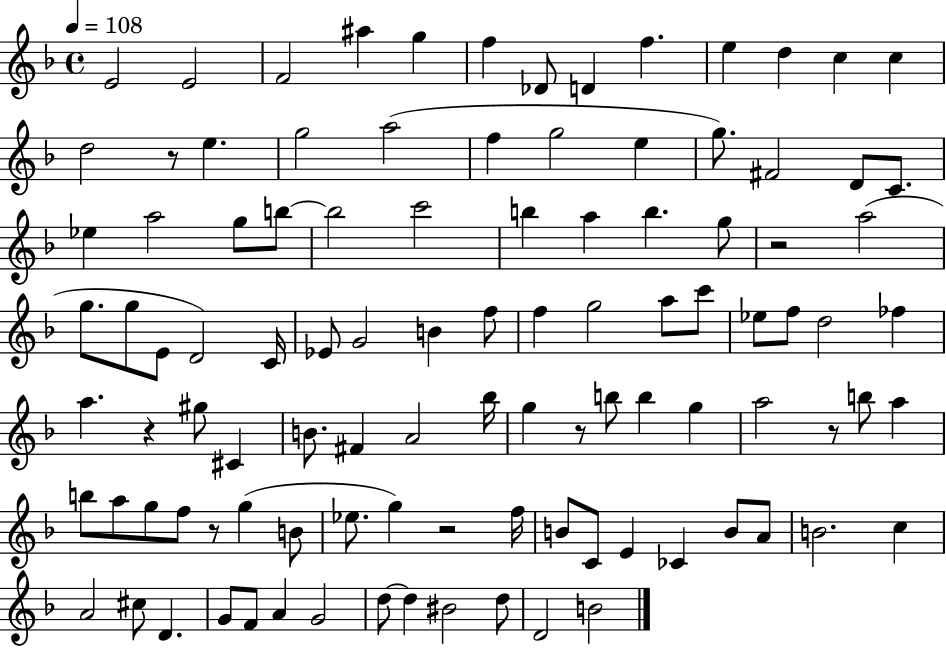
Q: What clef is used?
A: treble